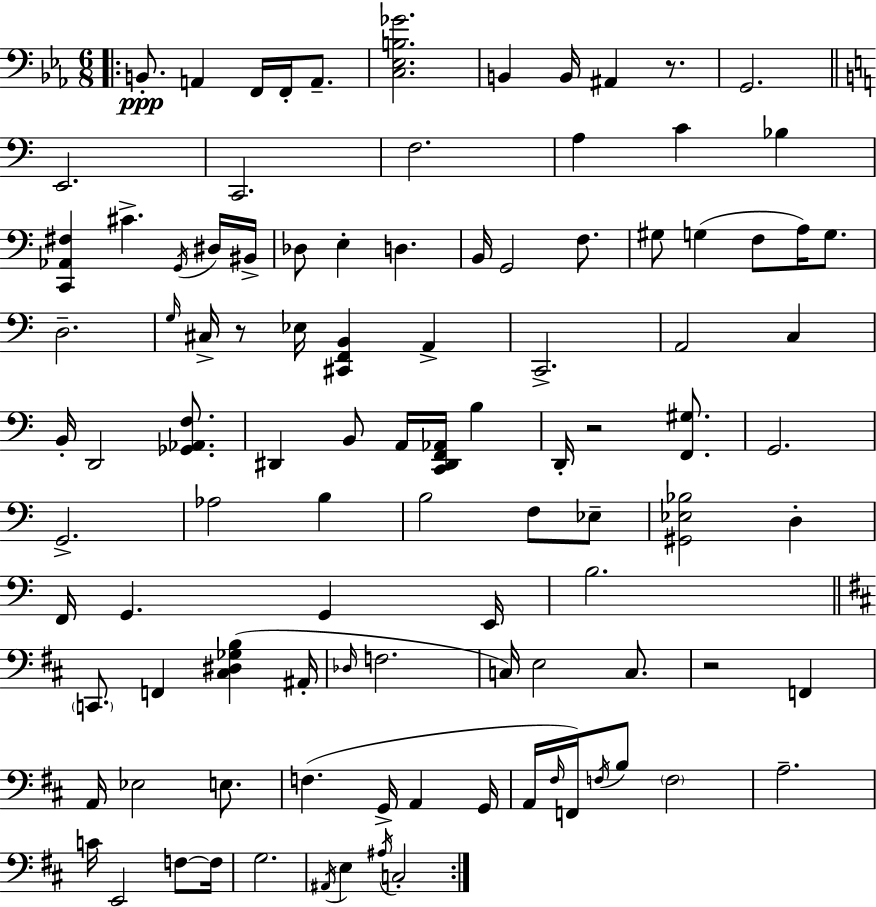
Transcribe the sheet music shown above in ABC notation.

X:1
T:
M:6/8
L:1/8
K:Eb clef=bass
|: !ppp!.=B,,3/2 =A,,2 F,,/2 .F,,/2 !tenuto!=A,,3/2 | [C,E,=B,_G]6 | =B,,2 =B,,/2 ^A,,2 z3/2 | G,,6 ||
K:C clef=bass
E,,6 | C,,6 | F,6 | A,2 C2 _B,2 |
[C,,_A,,^F,]2 !accent!^C3 {/G,,/2} ^D,/2 !accent!^B,,/2 | _D, .E,2 =D,3 | B,,/2 G,,4 F,3/2 | ^G, (=G,2 F, A,/2) =G,3/2 |
!tenuto!D,6 | {G,/2} !accent!^C,/2 z _E,/2 [^C,,F,,B,,]2 !accent!A,,2 | !accent!C,,6 | A,,4 C,2 |
.B,,/2 D,,4 [_G,,_A,,F,]3/2 | ^D,,2 B,, A,,/2 [C,,^D,,F,,_A,,]/2 B,2 | .D,,/2 z4 [F,,^G,]3/2 | G,,6 |
!accent!G,,6 | _A,4 B,2 | B,4 F, !tenuto!_E, | [^G,,_E,_B,]4 .D,2 |
F,,/2 G,,3 G,,2 E,,/2 | B,6 ||
K:D clef=bass
=C,,3/2 =F,,2 ([^C,^D,_G,B,]2 .^A,,/2 | {_D,/2} =F,6 | =C,/2) E,4 =C,3/2 | z4 =F,,2 |
A,,/2 _E,4 =E,3/2 | (=F,3 !accent!G,,/2 A,,2 G,,/2 | A,,/2 {F,/2} =F,,/2) {/=F,/2} B, =F,4 | !tenuto!A,6 |
=C/2 E,,4 =F,- =F,/2 | G,6 | {/^A,,/2} E,2 {/^A,/2} .=C,4 :|